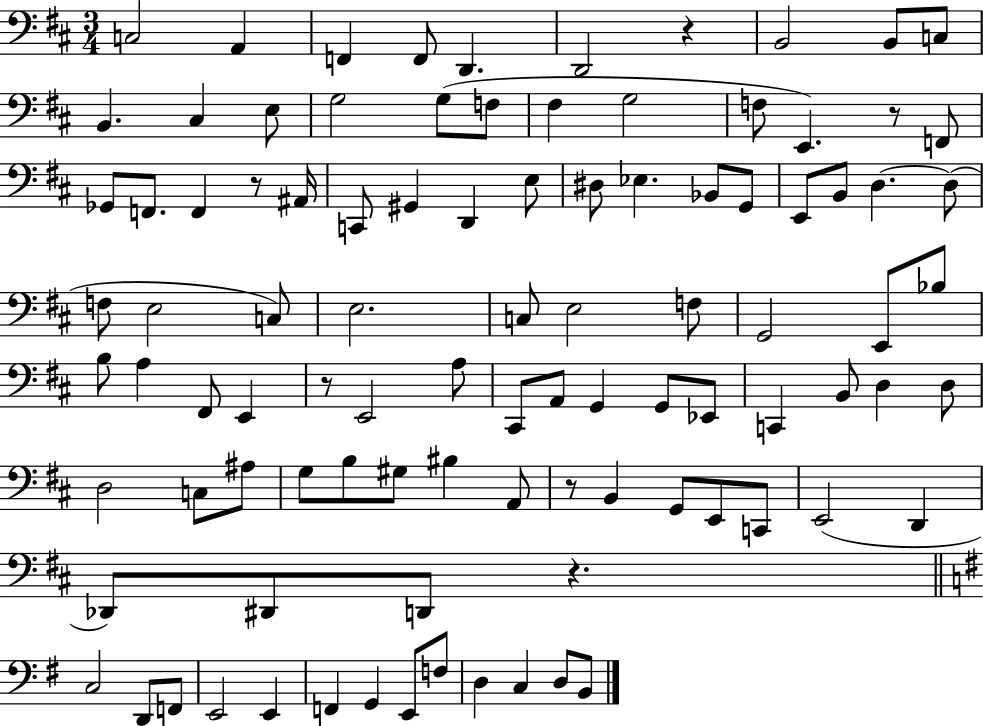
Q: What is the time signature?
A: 3/4